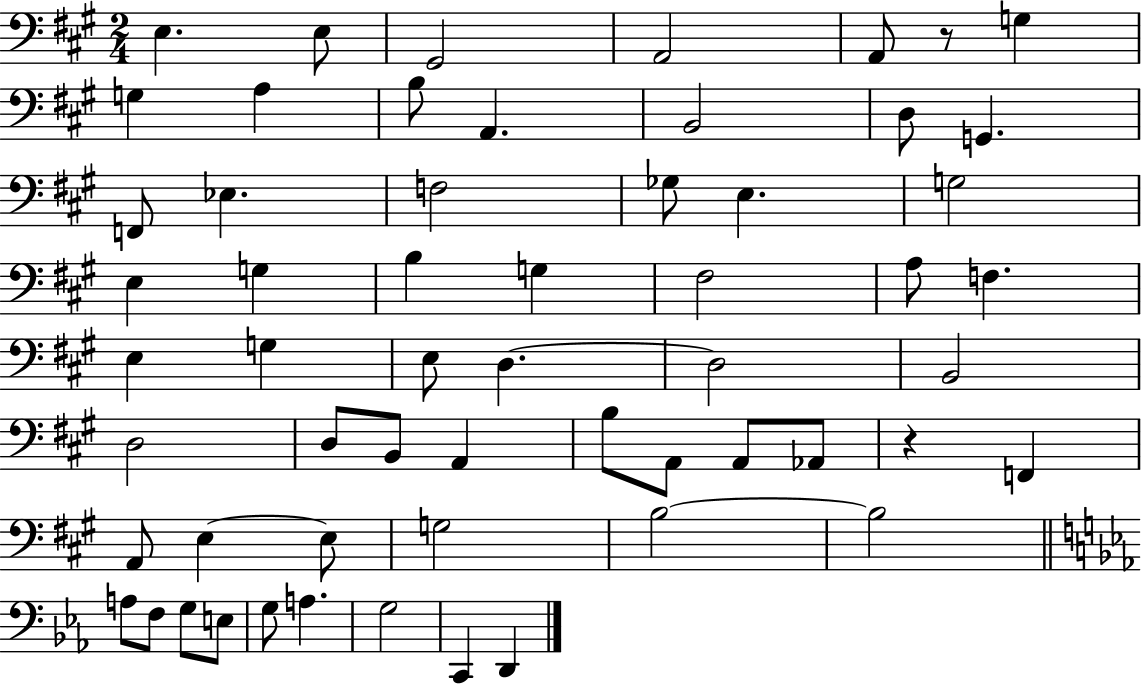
{
  \clef bass
  \numericTimeSignature
  \time 2/4
  \key a \major
  e4. e8 | gis,2 | a,2 | a,8 r8 g4 | \break g4 a4 | b8 a,4. | b,2 | d8 g,4. | \break f,8 ees4. | f2 | ges8 e4. | g2 | \break e4 g4 | b4 g4 | fis2 | a8 f4. | \break e4 g4 | e8 d4.~ | d2 | b,2 | \break d2 | d8 b,8 a,4 | b8 a,8 a,8 aes,8 | r4 f,4 | \break a,8 e4~ e8 | g2 | b2~ | b2 | \break \bar "||" \break \key ees \major a8 f8 g8 e8 | g8 a4. | g2 | c,4 d,4 | \break \bar "|."
}